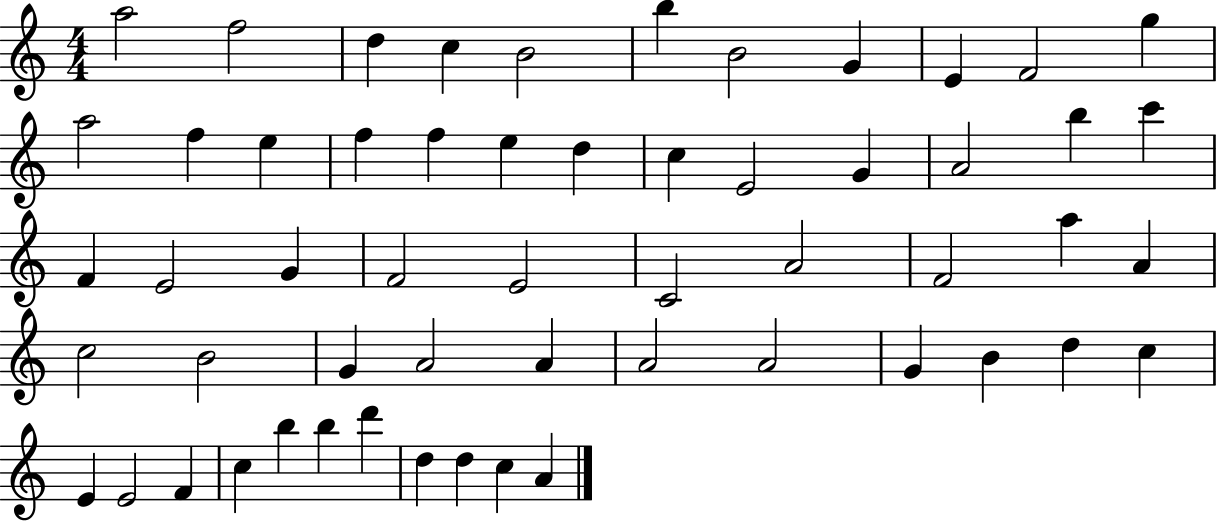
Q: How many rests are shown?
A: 0